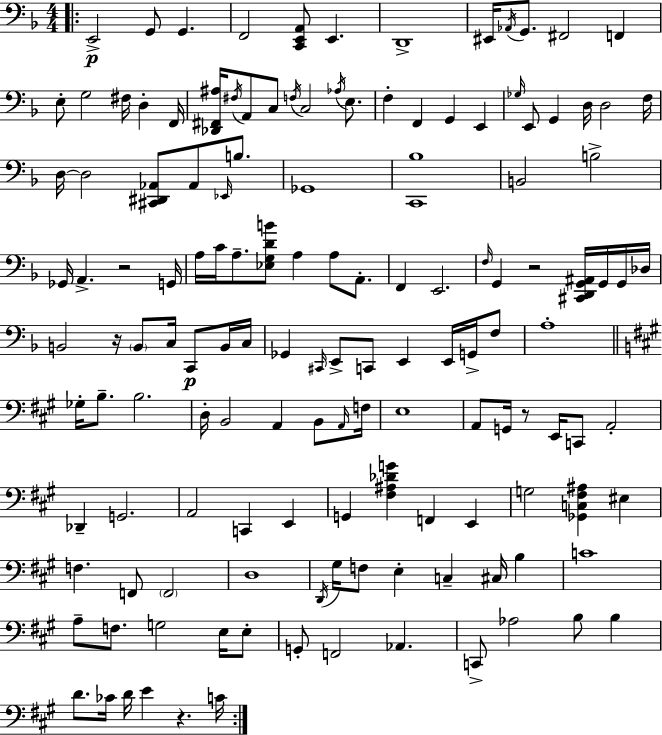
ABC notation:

X:1
T:
M:4/4
L:1/8
K:F clef=bass
|: !p!!accent!E,,4 G,, G,,3 | F,,4 [C,,E,,A,,] E,,3 | !accent!D,,8 | ^E,,/2 {/_A,,/2} G,,3/2 ^F,,4 =F,,2 |
.E, G,4 ^F,/2 .D,2 =F,,/2 | [_D,,^F,,^A,]/2 {/^F,/2} =A,, C, {/=F,/2} C,4 {/_A,/2} E,3/2 | .F,2 F,,2 G,,2 E,,2 | {_G,/2} E,, =G,,2 D,/2 D,4 F,/2 |
D,/2- D,4 [^C,,^D,,_A,,] _A,, {_E,,/2} =B,3/2 | _G,,8 | [C,,B,]8 | =B,,4 !accent!=B,4 |
_G,,/2 !accent!A,,3 z4 =G,,/2 | A,/2 C/2 !tenuto!A,3/2 [_E,G,D=B] A,2 A, .A,,3/2 | F,,2 E,,6 | {F,/2} G,,2 z4 [^C,,D,,G,,^A,,]/2 G,,/2 G,,/2 _D,/2 |
=B,,4 z/2 =B,, C,/2 !p!C,, =B,,/2 C,/2 | _G,,2 {^C,,/2} !accent!E,, =C,, E,,2 E,,/2 !accent!=G,,/2 F, | .A,8 ||
K:A clef=bass
._G,/2 !tenuto!B,3/2 B,6 | .D,/2 B,,4 A,,2 B,, {A,,/2} =F,/2 | E,8 | A,, =G,,/2 z E,,/2 =C,, .A,,4 |
!tenuto!_D,,2 =G,,6 | A,,4 =C,,2 E,,2 | =G,,2 [F,^A,_D=G]2 =F,,2 E,,2 | =G,4 [_G,,=C,F,^A,]2 ^E,2 |
=F,3 =F,, =F,,4 | D,8 | {/D,,/2} G,/2 =F, .E,2 !tenuto!=C,2 ^C,/2 B,2 | =C8 |
!tenuto!A, =F,3/2 =G,4 E,/2 .E, | .=G,, =F,,4 _A,,3 | !accent!=C,, _A,4 B, B,2 | D3/2 _C/2 D/2 E2 z3 =C/2 :|